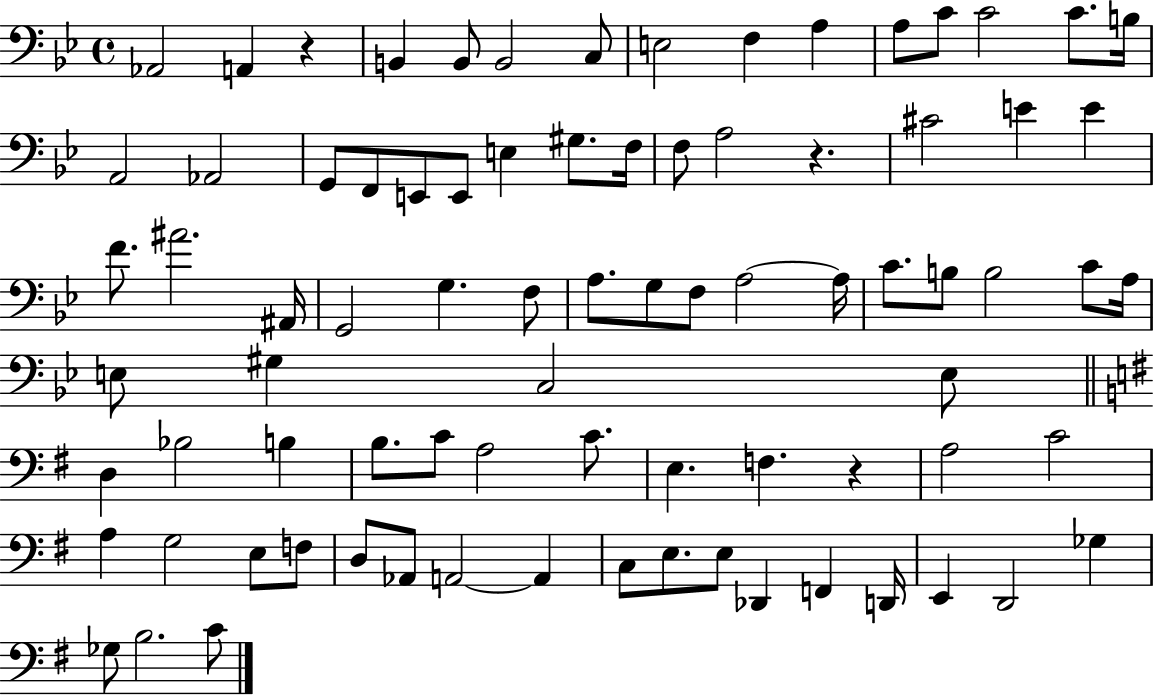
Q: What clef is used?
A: bass